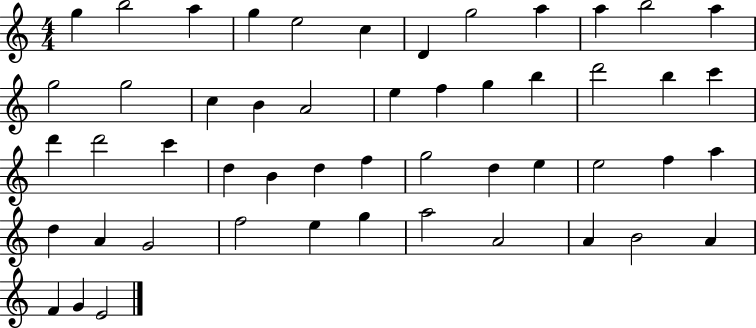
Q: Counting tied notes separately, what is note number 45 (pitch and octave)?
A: A4